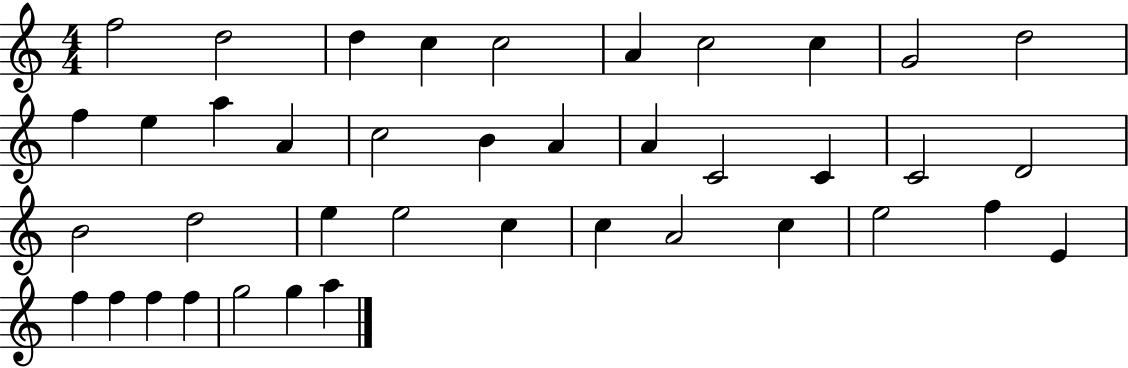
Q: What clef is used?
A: treble